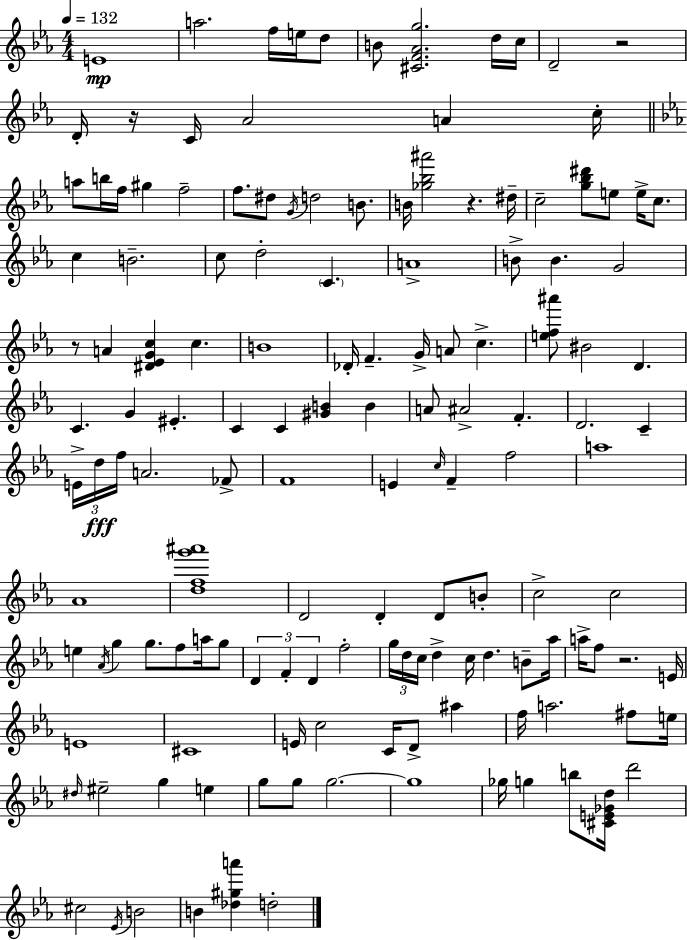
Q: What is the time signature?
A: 4/4